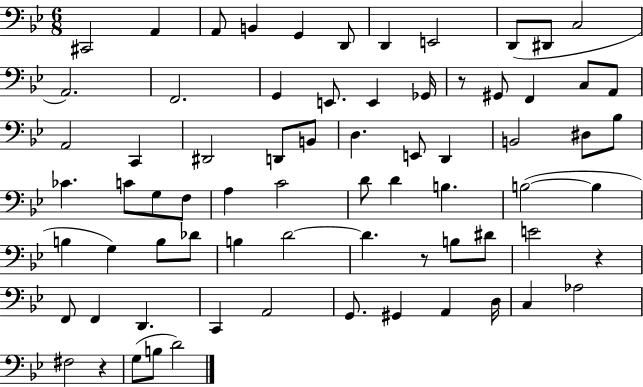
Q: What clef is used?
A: bass